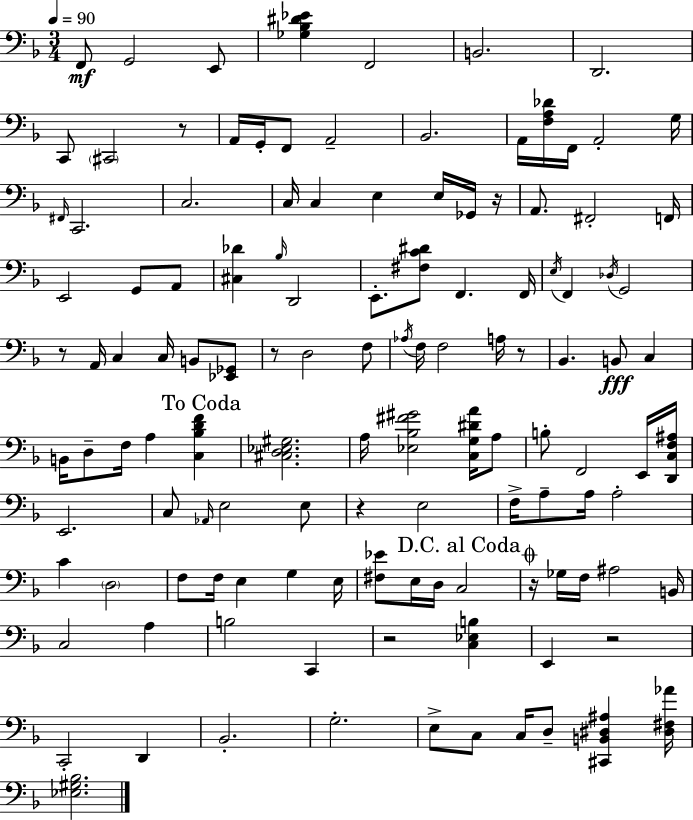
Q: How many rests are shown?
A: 9